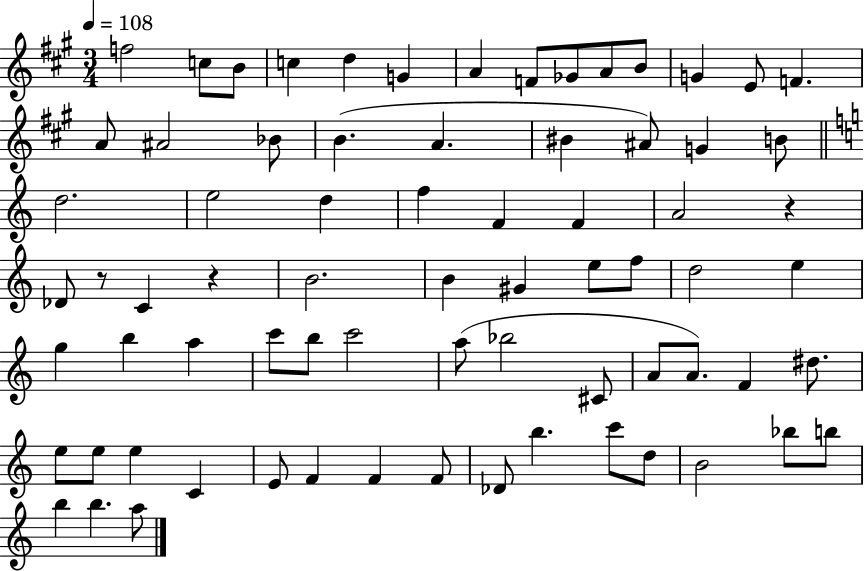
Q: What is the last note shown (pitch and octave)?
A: A5